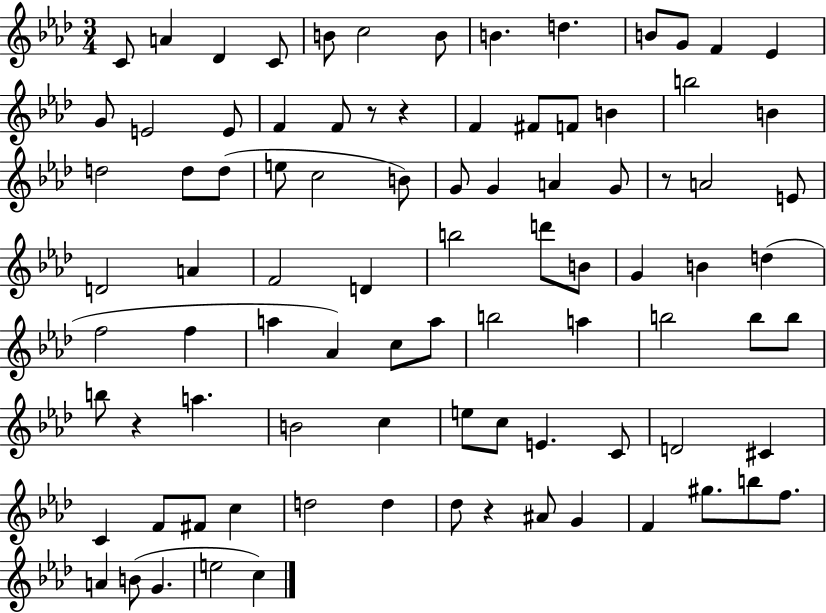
C4/e A4/q Db4/q C4/e B4/e C5/h B4/e B4/q. D5/q. B4/e G4/e F4/q Eb4/q G4/e E4/h E4/e F4/q F4/e R/e R/q F4/q F#4/e F4/e B4/q B5/h B4/q D5/h D5/e D5/e E5/e C5/h B4/e G4/e G4/q A4/q G4/e R/e A4/h E4/e D4/h A4/q F4/h D4/q B5/h D6/e B4/e G4/q B4/q D5/q F5/h F5/q A5/q Ab4/q C5/e A5/e B5/h A5/q B5/h B5/e B5/e B5/e R/q A5/q. B4/h C5/q E5/e C5/e E4/q. C4/e D4/h C#4/q C4/q F4/e F#4/e C5/q D5/h D5/q Db5/e R/q A#4/e G4/q F4/q G#5/e. B5/e F5/e. A4/q B4/e G4/q. E5/h C5/q